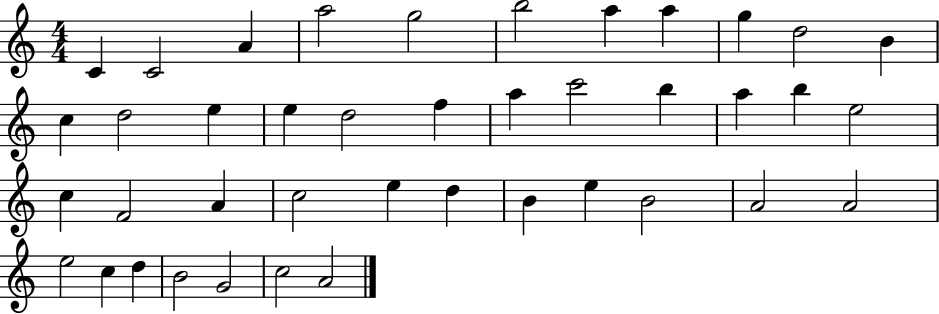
{
  \clef treble
  \numericTimeSignature
  \time 4/4
  \key c \major
  c'4 c'2 a'4 | a''2 g''2 | b''2 a''4 a''4 | g''4 d''2 b'4 | \break c''4 d''2 e''4 | e''4 d''2 f''4 | a''4 c'''2 b''4 | a''4 b''4 e''2 | \break c''4 f'2 a'4 | c''2 e''4 d''4 | b'4 e''4 b'2 | a'2 a'2 | \break e''2 c''4 d''4 | b'2 g'2 | c''2 a'2 | \bar "|."
}